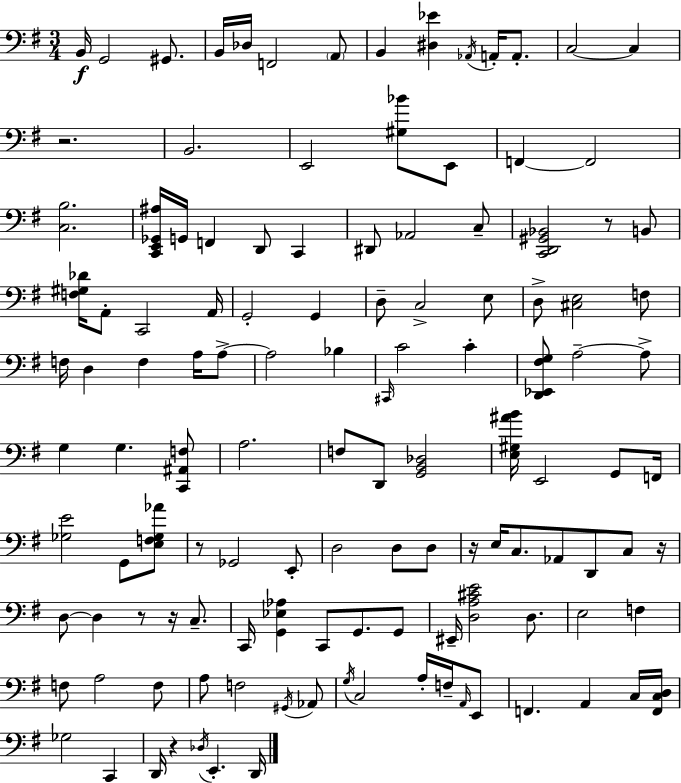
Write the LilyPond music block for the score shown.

{
  \clef bass
  \numericTimeSignature
  \time 3/4
  \key e \minor
  b,16\f g,2 gis,8. | b,16 des16 f,2 \parenthesize a,8 | b,4 <dis ees'>4 \acciaccatura { aes,16 } a,16-. a,8.-. | c2~ c4 | \break r2. | b,2. | e,2 <gis bes'>8 e,8 | f,4~ f,2 | \break <c b>2. | <c, e, ges, ais>16 g,16 f,4 d,8 c,4 | dis,8 aes,2 c8-- | <c, d, gis, bes,>2 r8 b,8 | \break <f gis des'>16 a,8-. c,2 a,16 | g,2-. g,4 | d8-- c2-> e8 | d8-> <cis e>2 f8 | \break f16 d4 f4 a16 a8->~ | a2 bes4 | \grace { cis,16 } c'2 c'4-. | <d, ees, fis g>8 a2--~ a8-> | \break g4 g4. <c, ais, f>8 | a2. | f8 d,8 <g, b, des>2 | <e gis ais' b'>16 e,2 g,8 f,16 | \break <ges e'>2 g,8 <e f ges aes'>8 | r8 ges,2 e,8-. | d2 d8 d8 | r16 e16 c8. aes,8 d,8 c8 r16 | \break d8~ d4 r8 r16 c8.-- | c,16 <g, ees aes>4 c,8 g,8. g,8 | eis,16-- <d a cis' e'>2 d8. | e2 f4 | \break f8 a2 f8 | a8 f2 \acciaccatura { gis,16 } aes,8 | \acciaccatura { g16 } c2 a16-. f16-- \grace { a,16 } e,8 | f,4. a,4 c16 <f, c d>16 | \break ges2 c,4 | d,16 r4 \acciaccatura { des16 } e,4.-. d,16 | \bar "|."
}